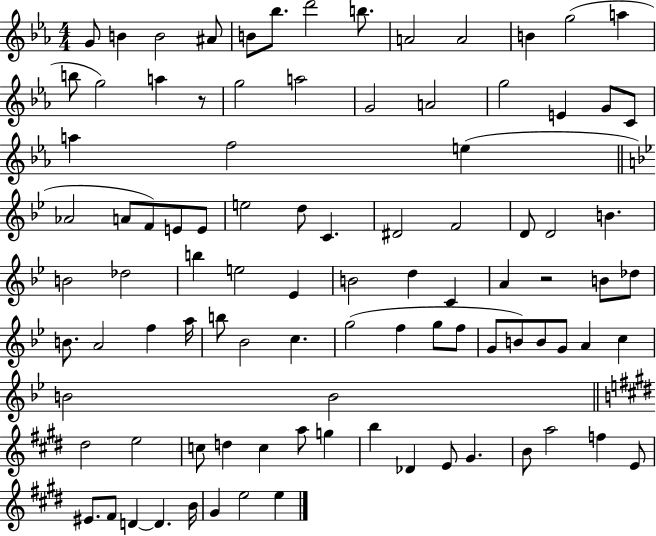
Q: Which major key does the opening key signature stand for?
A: Eb major